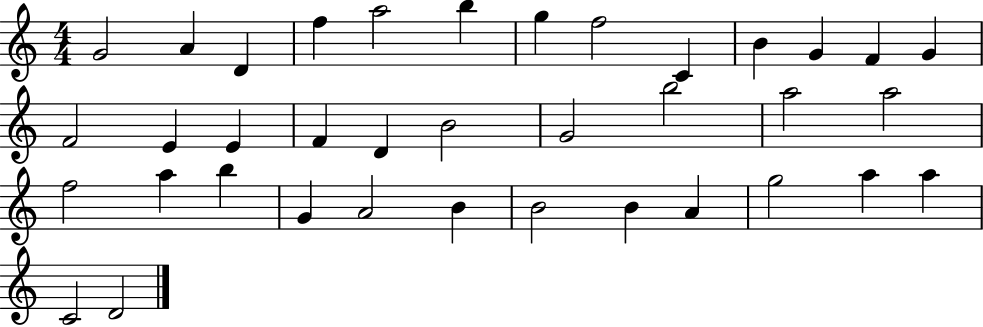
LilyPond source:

{
  \clef treble
  \numericTimeSignature
  \time 4/4
  \key c \major
  g'2 a'4 d'4 | f''4 a''2 b''4 | g''4 f''2 c'4 | b'4 g'4 f'4 g'4 | \break f'2 e'4 e'4 | f'4 d'4 b'2 | g'2 b''2 | a''2 a''2 | \break f''2 a''4 b''4 | g'4 a'2 b'4 | b'2 b'4 a'4 | g''2 a''4 a''4 | \break c'2 d'2 | \bar "|."
}